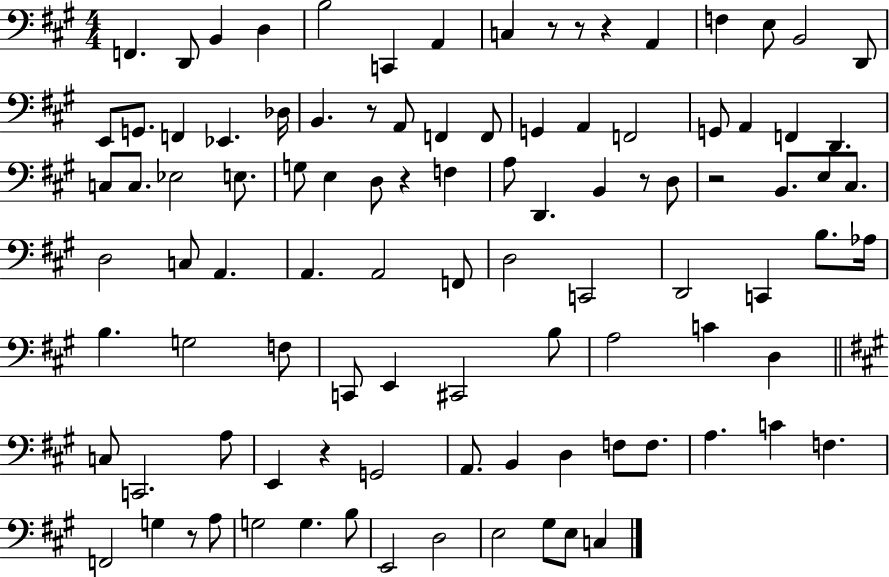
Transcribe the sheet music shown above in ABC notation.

X:1
T:
M:4/4
L:1/8
K:A clef=bass
=F,,3 D,, B,,2 D,2 | B,4 =C,,2 A,,2 | =C,2 z z z2 A,,2 | =F,2 E, B,,4 D,, |
E,, =G,,3/2 =F,,2 _E,,3 _D,/2 | B,,3 z A,, =F,,2 =F,, | =G,,2 A,,2 =F,,4 | =G,, A,,2 =F,,2 D,,3 |
=C, =C,3/2 _E,4 =E,3/2 | =G, E,2 D, z2 =F,2 | A, D,,3 B,,2 z D, | z4 B,,3/2 E, C,3/2 |
D,4 =C, A,,3 | A,,3 A,,4 =F,, | D,4 =C,,4 | D,,4 =C,,2 B,3/2 _A,/2 |
B,3 =G,4 =F, | =C,, E,,2 ^C,,4 B, | A,4 =C2 D,2 ||
K:A clef=bass
=C, =C,,6 A, | E,,2 z2 =G,,4 | A,,3/2 B,,2 D,2 =F, =F,3/2 | A,3 =C2 =F,3 |
=F,,4 =G,2 z A, | =G,4 =G,3 B, | E,,4 D,4 | E,4 G, E, =C,2 |]